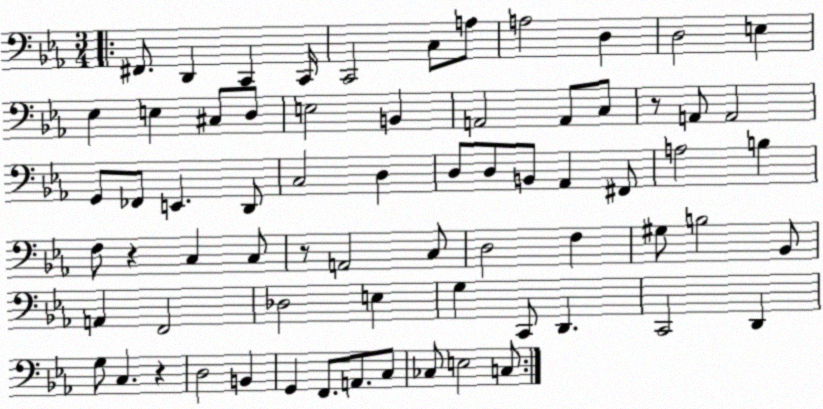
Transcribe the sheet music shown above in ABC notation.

X:1
T:
M:3/4
L:1/8
K:Eb clef=bass
|: ^F,,3/2 D,,2 C,,2 C,,/2 | C,,4 C, =A, | =A,4 D,2 | D,4 =E,2 |
E,2 =E,2 ^C, D, | =E,4 =B,,2 | =A,,4 =A,, C, | z =A,, =A,,4 |
G,, _F,, =E,,3 D,, | C,4 D,2 | D, D, =B,, A,,2 ^F,, | =A,4 =B,2 |
F, z2 C,2 C, | z =A,,4 C, | D,4 F,2 | ^G, =B,4 _B,, |
=A,,2 F,,4 | _D,4 =E,2 | G,2 C,, D,,3 | C,,4 D,,2 |
G, C,3 z2 | D,4 =B,,2 | G,,2 F,,3/2 =A,,3/2 C, | _C, =E,4 =C, :|